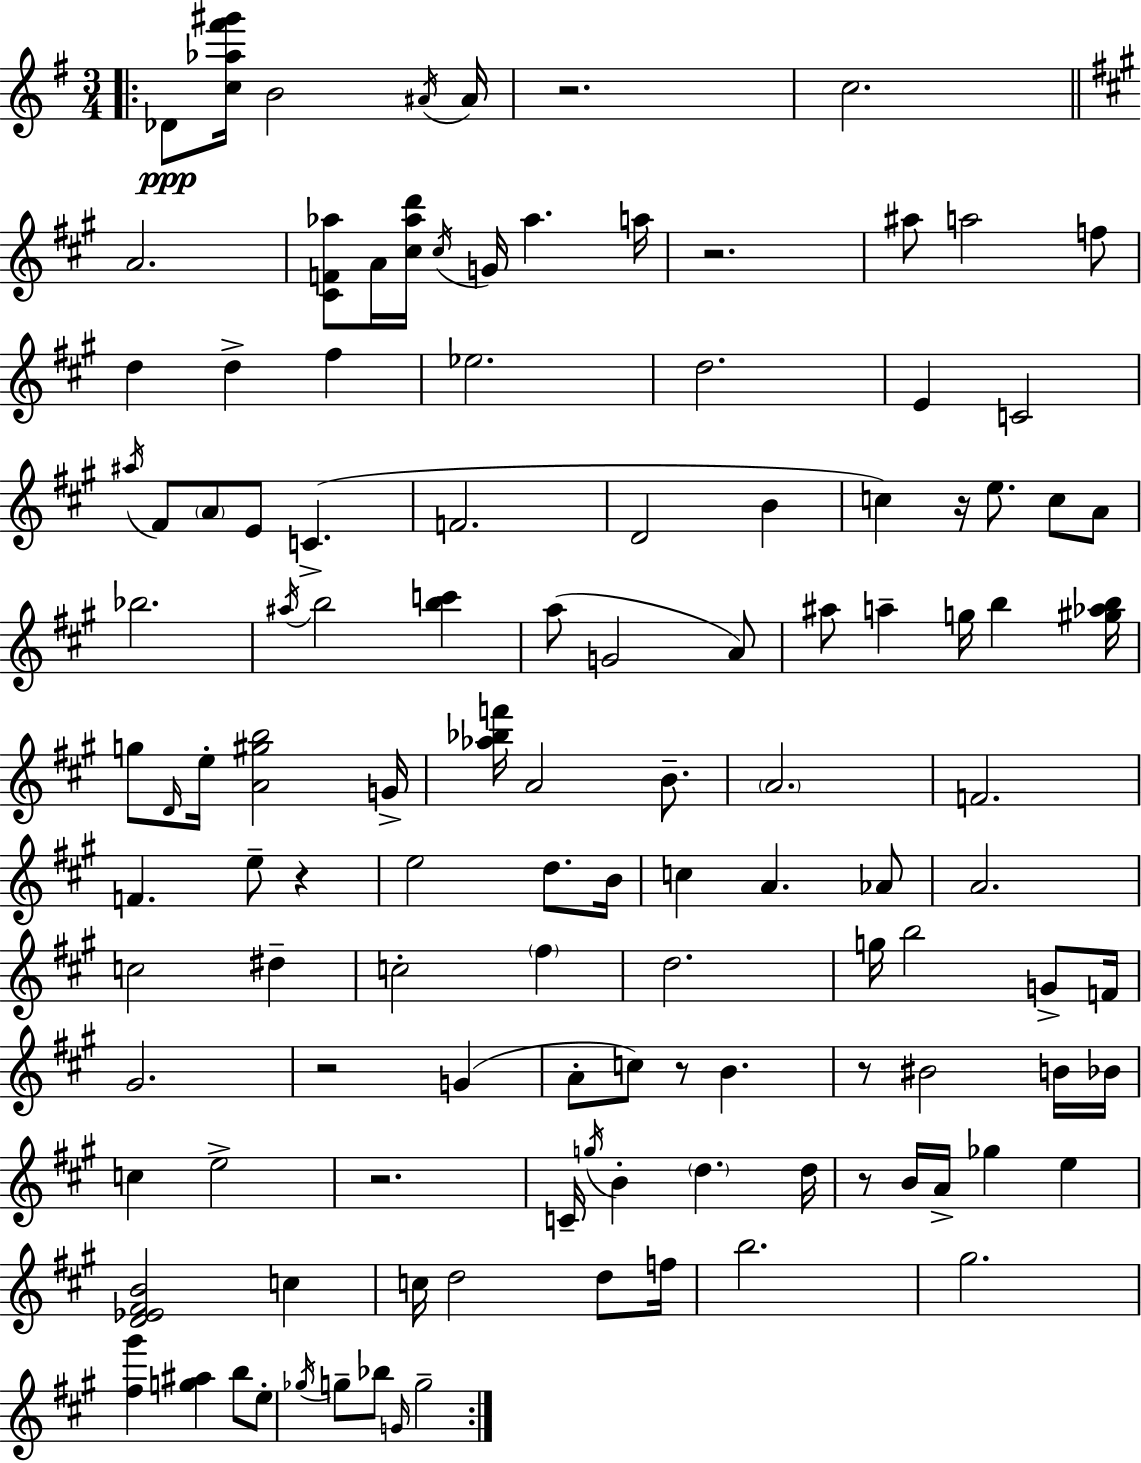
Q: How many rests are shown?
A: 9